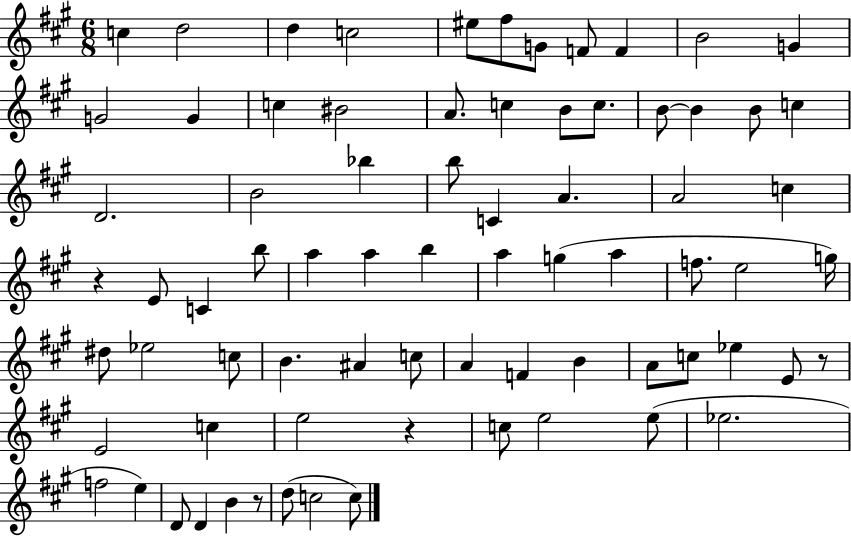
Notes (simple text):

C5/q D5/h D5/q C5/h E#5/e F#5/e G4/e F4/e F4/q B4/h G4/q G4/h G4/q C5/q B#4/h A4/e. C5/q B4/e C5/e. B4/e B4/q B4/e C5/q D4/h. B4/h Bb5/q B5/e C4/q A4/q. A4/h C5/q R/q E4/e C4/q B5/e A5/q A5/q B5/q A5/q G5/q A5/q F5/e. E5/h G5/s D#5/e Eb5/h C5/e B4/q. A#4/q C5/e A4/q F4/q B4/q A4/e C5/e Eb5/q E4/e R/e E4/h C5/q E5/h R/q C5/e E5/h E5/e Eb5/h. F5/h E5/q D4/e D4/q B4/q R/e D5/e C5/h C5/e